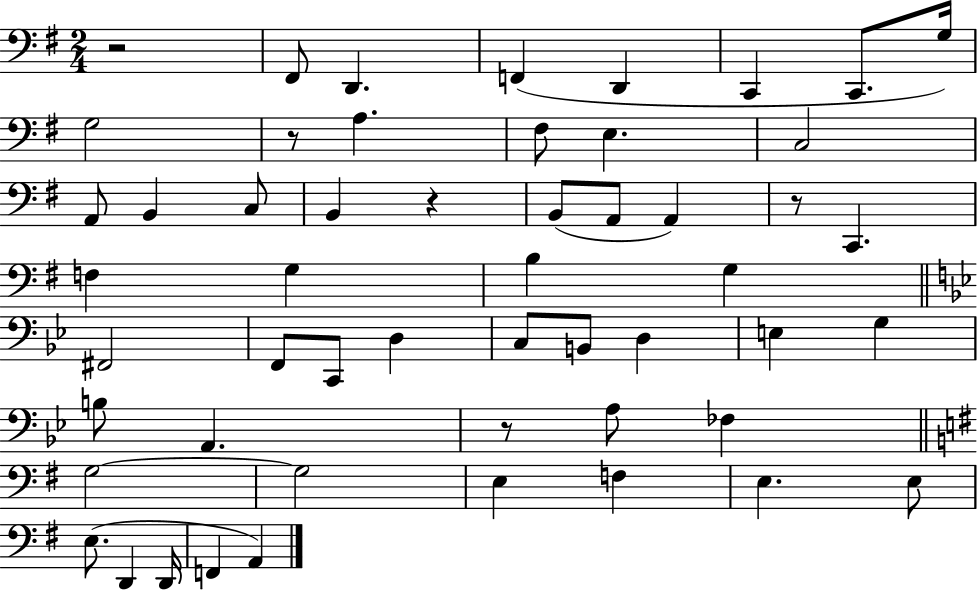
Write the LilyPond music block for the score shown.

{
  \clef bass
  \numericTimeSignature
  \time 2/4
  \key g \major
  r2 | fis,8 d,4. | f,4( d,4 | c,4 c,8. g16) | \break g2 | r8 a4. | fis8 e4. | c2 | \break a,8 b,4 c8 | b,4 r4 | b,8( a,8 a,4) | r8 c,4. | \break f4 g4 | b4 g4 | \bar "||" \break \key g \minor fis,2 | f,8 c,8 d4 | c8 b,8 d4 | e4 g4 | \break b8 a,4. | r8 a8 fes4 | \bar "||" \break \key g \major g2~ | g2 | e4 f4 | e4. e8 | \break e8.( d,4 d,16 | f,4 a,4) | \bar "|."
}